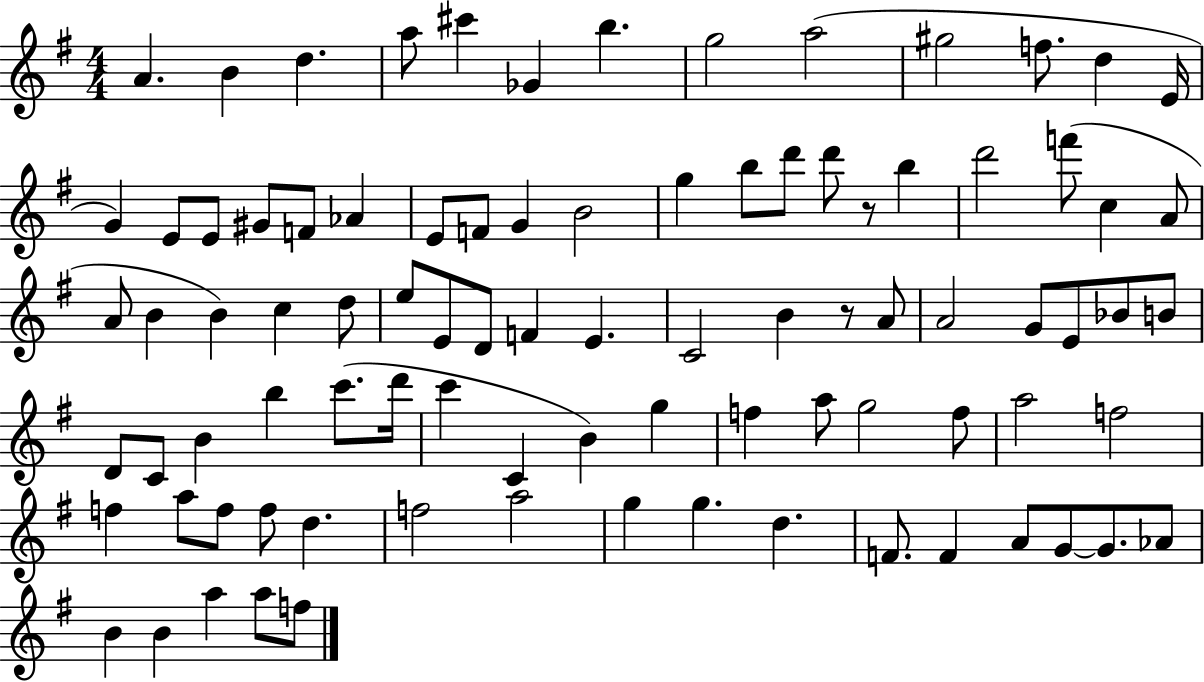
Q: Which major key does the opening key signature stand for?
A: G major